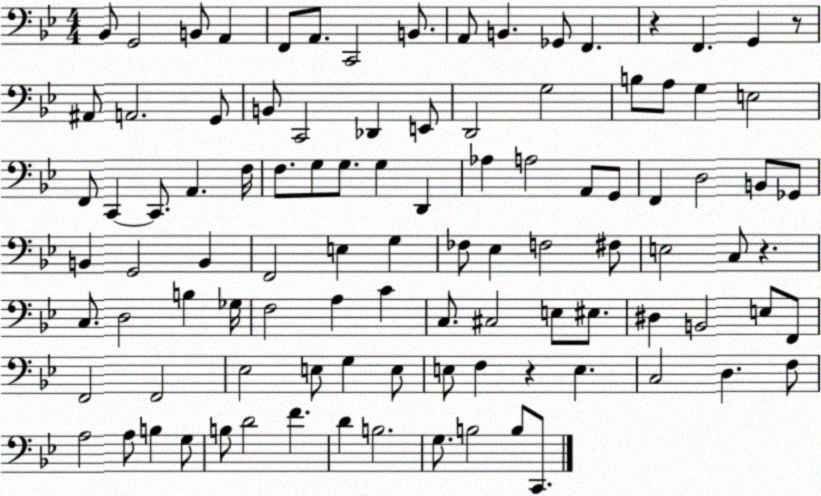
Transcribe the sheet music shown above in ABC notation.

X:1
T:
M:4/4
L:1/8
K:Bb clef=bass
B,, G,,4 =B,, A,,2 | F,, A,,3/2 C,,4 =B,,3/2 | A,, =B,,3 _G,, F,,3 | z2 F,,3 G,,2 z |
^A,, =A,,6 G,, | =B,, C,,4 _D,,2 =E,, | D,,4 G,4 | =B, A, G,2 =E,4 |
F,, C,,2- C,,3/2 A,,3 F,/2 | F,3/2 G, G,3/2 G,2 D,,2 | _A,2 =A,4 =A,, G,, | F,,2 D,4 =B,, _G,, |
=B,,2 G,,4 =B,,2 | F,,4 =E,2 G,2 | _F, E,2 =F,4 ^F, | =E,4 C, z3 |
C,3/2 D,4 =B,2 _G,/2 | F,4 A,2 C2 | C,3/2 ^C,4 =E, ^E,3/2 | ^D,2 =B,,4 =E, F,, |
F,,4 F,,4 | E,4 =E, G,2 =E, | =E, F,2 z2 =E,3 | C,4 D,3 F, |
A,4 A, =B,2 G, | =B, D4 F3 | D2 =B,6 | G,3/2 =B,4 =B, C,,3/2 |]